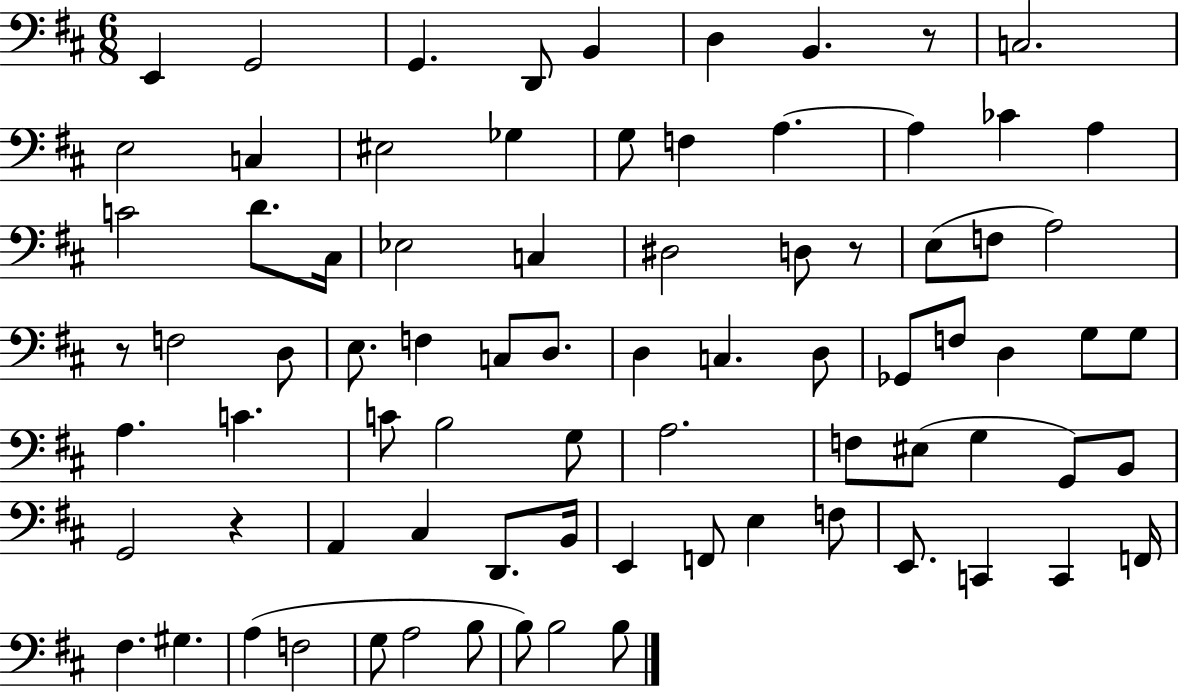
E2/q G2/h G2/q. D2/e B2/q D3/q B2/q. R/e C3/h. E3/h C3/q E#3/h Gb3/q G3/e F3/q A3/q. A3/q Cb4/q A3/q C4/h D4/e. C#3/s Eb3/h C3/q D#3/h D3/e R/e E3/e F3/e A3/h R/e F3/h D3/e E3/e. F3/q C3/e D3/e. D3/q C3/q. D3/e Gb2/e F3/e D3/q G3/e G3/e A3/q. C4/q. C4/e B3/h G3/e A3/h. F3/e E#3/e G3/q G2/e B2/e G2/h R/q A2/q C#3/q D2/e. B2/s E2/q F2/e E3/q F3/e E2/e. C2/q C2/q F2/s F#3/q. G#3/q. A3/q F3/h G3/e A3/h B3/e B3/e B3/h B3/e